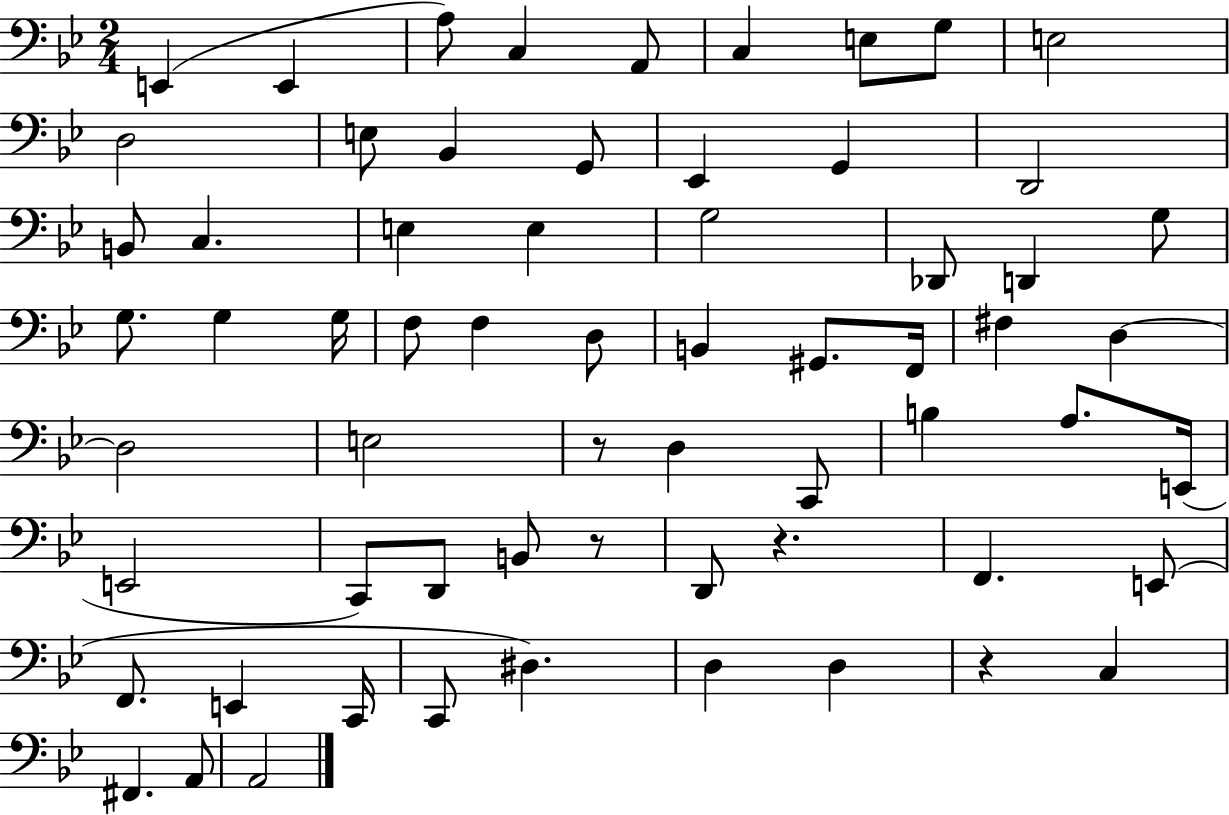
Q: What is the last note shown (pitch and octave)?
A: A2